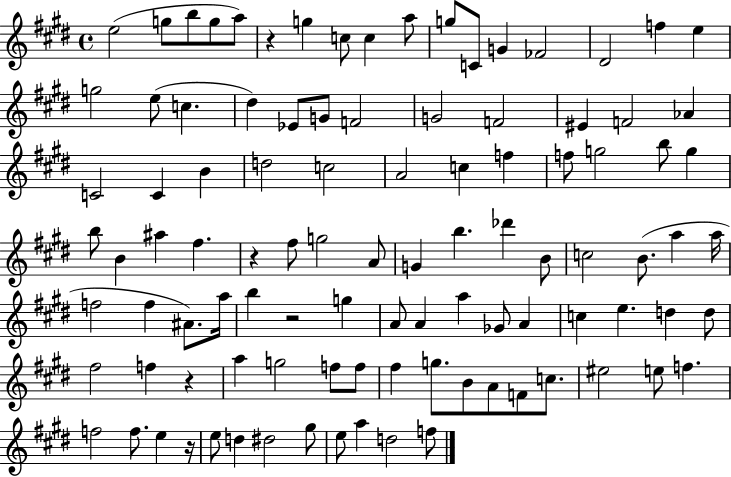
E5/h G5/e B5/e G5/e A5/e R/q G5/q C5/e C5/q A5/e G5/e C4/e G4/q Fb4/h D#4/h F5/q E5/q G5/h E5/e C5/q. D#5/q Eb4/e G4/e F4/h G4/h F4/h E#4/q F4/h Ab4/q C4/h C4/q B4/q D5/h C5/h A4/h C5/q F5/q F5/e G5/h B5/e G5/q B5/e B4/q A#5/q F#5/q. R/q F#5/e G5/h A4/e G4/q B5/q. Db6/q B4/e C5/h B4/e. A5/q A5/s F5/h F5/q A#4/e. A5/s B5/q R/h G5/q A4/e A4/q A5/q Gb4/e A4/q C5/q E5/q. D5/q D5/e F#5/h F5/q R/q A5/q G5/h F5/e F5/e F#5/q G5/e. B4/e A4/e F4/e C5/e. E#5/h E5/e F5/q. F5/h F5/e. E5/q R/s E5/e D5/q D#5/h G#5/e E5/e A5/q D5/h F5/e